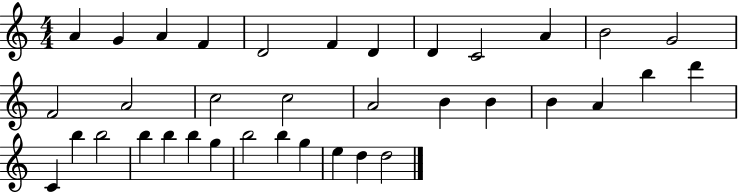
A4/q G4/q A4/q F4/q D4/h F4/q D4/q D4/q C4/h A4/q B4/h G4/h F4/h A4/h C5/h C5/h A4/h B4/q B4/q B4/q A4/q B5/q D6/q C4/q B5/q B5/h B5/q B5/q B5/q G5/q B5/h B5/q G5/q E5/q D5/q D5/h